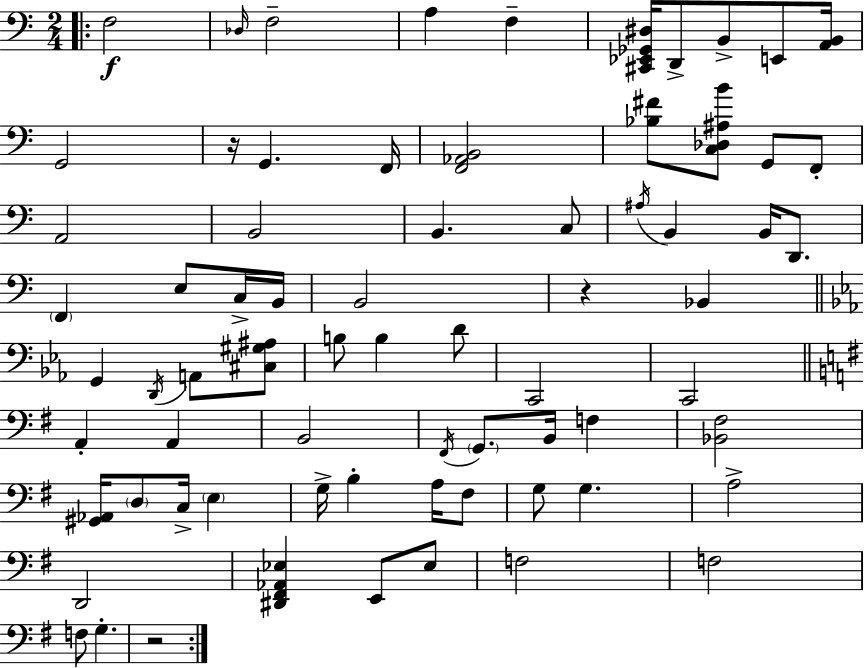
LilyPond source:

{
  \clef bass
  \numericTimeSignature
  \time 2/4
  \key a \minor
  \repeat volta 2 { \bar ".|:" f2\f | \grace { des16 } f2-- | a4 f4-- | <cis, ees, ges, dis>16 d,8-> b,8-> e,8 <a, b,>16 | \break g,2 | r16 g,4. f,16 | <f, aes, b,>2 | <bes fis'>8 <c des ais b'>8 g,8 f,8-. | \break a,2 | b,2 | b,4. c8 | \acciaccatura { ais16 } b,4 b,16 d,8. | \break \parenthesize f,4 e8 c16-> b,16 | b,2 | r4 bes,4 | \bar "||" \break \key ees \major g,4 \acciaccatura { d,16 } a,8 <cis gis ais>8 | b8 b4 d'8 | c,2 | c,2 | \break \bar "||" \break \key g \major a,4-. a,4 | b,2 | \acciaccatura { fis,16 } \parenthesize g,8. b,16 f4 | <bes, fis>2 | \break <gis, aes,>16 \parenthesize d8 c16-> \parenthesize e4 | g16-> b4-. a16 fis8 | g8 g4. | a2-> | \break d,2 | <dis, fis, aes, ees>4 e,8 ees8 | f2 | f2 | \break f8 g4.-. | r2 | }
}